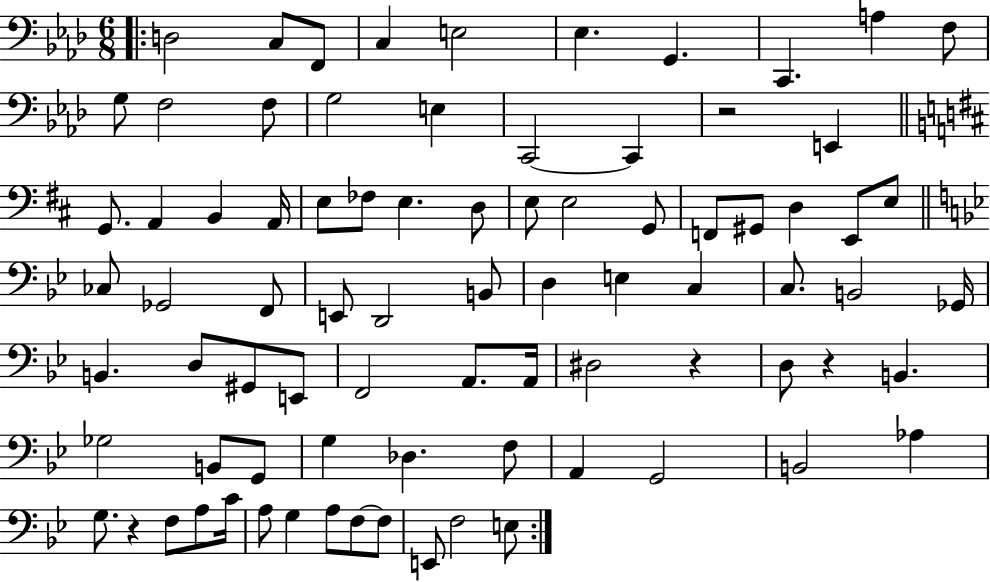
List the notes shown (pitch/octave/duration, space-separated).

D3/h C3/e F2/e C3/q E3/h Eb3/q. G2/q. C2/q. A3/q F3/e G3/e F3/h F3/e G3/h E3/q C2/h C2/q R/h E2/q G2/e. A2/q B2/q A2/s E3/e Fb3/e E3/q. D3/e E3/e E3/h G2/e F2/e G#2/e D3/q E2/e E3/e Cb3/e Gb2/h F2/e E2/e D2/h B2/e D3/q E3/q C3/q C3/e. B2/h Gb2/s B2/q. D3/e G#2/e E2/e F2/h A2/e. A2/s D#3/h R/q D3/e R/q B2/q. Gb3/h B2/e G2/e G3/q Db3/q. F3/e A2/q G2/h B2/h Ab3/q G3/e. R/q F3/e A3/e C4/s A3/e G3/q A3/e F3/e F3/e E2/e F3/h E3/e